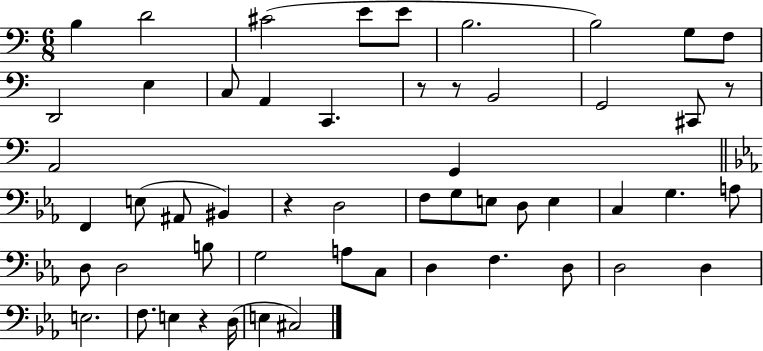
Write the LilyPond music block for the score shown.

{
  \clef bass
  \numericTimeSignature
  \time 6/8
  \key c \major
  b4 d'2 | cis'2( e'8 e'8 | b2. | b2) g8 f8 | \break d,2 e4 | c8 a,4 c,4. | r8 r8 b,2 | g,2 cis,8 r8 | \break a,2 g,4 | \bar "||" \break \key ees \major f,4 e8( ais,8 bis,4) | r4 d2 | f8 g8 e8 d8 e4 | c4 g4. a8 | \break d8 d2 b8 | g2 a8 c8 | d4 f4. d8 | d2 d4 | \break e2. | f8. e4 r4 d16( | e4 cis2) | \bar "|."
}